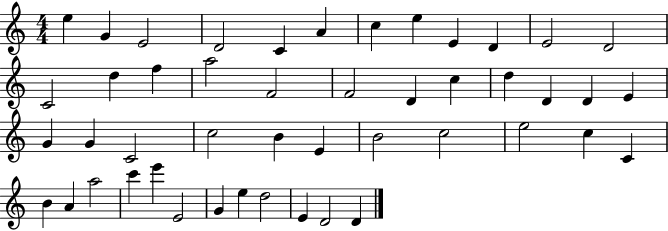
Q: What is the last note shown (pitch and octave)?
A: D4